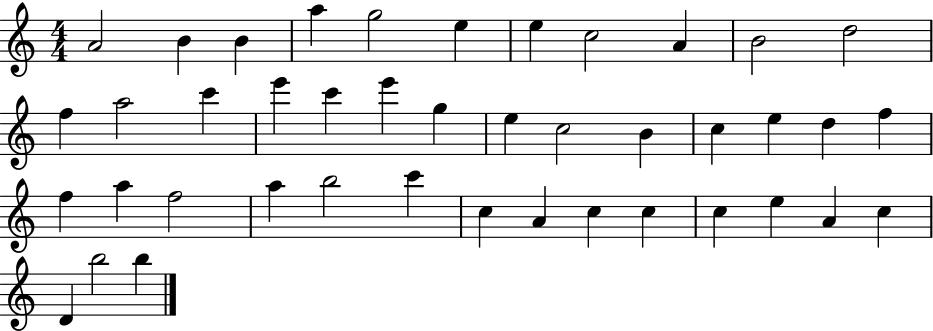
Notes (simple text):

A4/h B4/q B4/q A5/q G5/h E5/q E5/q C5/h A4/q B4/h D5/h F5/q A5/h C6/q E6/q C6/q E6/q G5/q E5/q C5/h B4/q C5/q E5/q D5/q F5/q F5/q A5/q F5/h A5/q B5/h C6/q C5/q A4/q C5/q C5/q C5/q E5/q A4/q C5/q D4/q B5/h B5/q